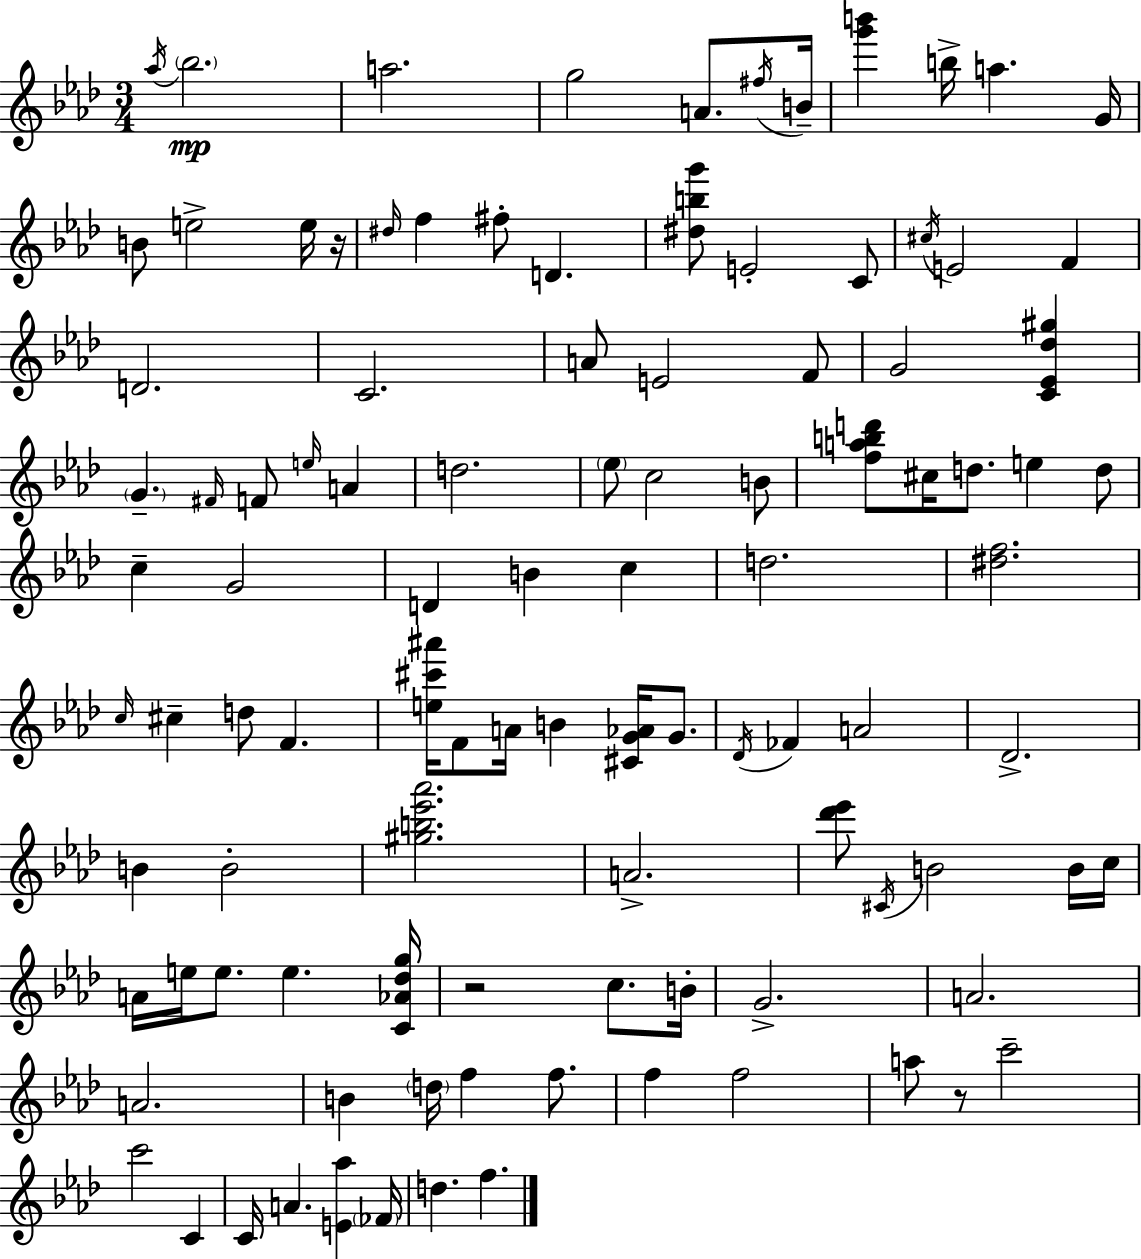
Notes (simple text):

{Ab5/s} Bb5/h. A5/h. G5/h A4/e. {F#5/s} B4/s [G6,B6]/q B5/s A5/q. G4/s B4/e E5/h E5/s R/s {D#5/s} F5/q F#5/e D4/q. [D#5,B5,G6]/e E4/h C4/e {C#5/s} E4/h F4/q D4/h. C4/h. A4/e E4/h F4/e G4/h [C4,Eb4,Db5,G#5]/q G4/q. {F#4/s} F4/e {E5/s} A4/q D5/h. Eb5/e C5/h B4/e [F5,A5,B5,D6]/e C#5/s D5/e. E5/q D5/e C5/q G4/h D4/q B4/q C5/q D5/h. [D#5,F5]/h. {C5/s} C#5/q D5/e F4/q. [E5,C#6,A#6]/s F4/e A4/s B4/q [C#4,G4,Ab4]/s G4/e. {Db4/s} Fb4/q A4/h Db4/h. B4/q B4/h [G#5,B5,Eb6,Ab6]/h. A4/h. [Db6,Eb6]/e {C#4/s} B4/h B4/s C5/s A4/s E5/s E5/e. E5/q. [C4,Ab4,Db5,G5]/s R/h C5/e. B4/s G4/h. A4/h. A4/h. B4/q D5/s F5/q F5/e. F5/q F5/h A5/e R/e C6/h C6/h C4/q C4/s A4/q. [E4,Ab5]/q Fb4/s D5/q. F5/q.